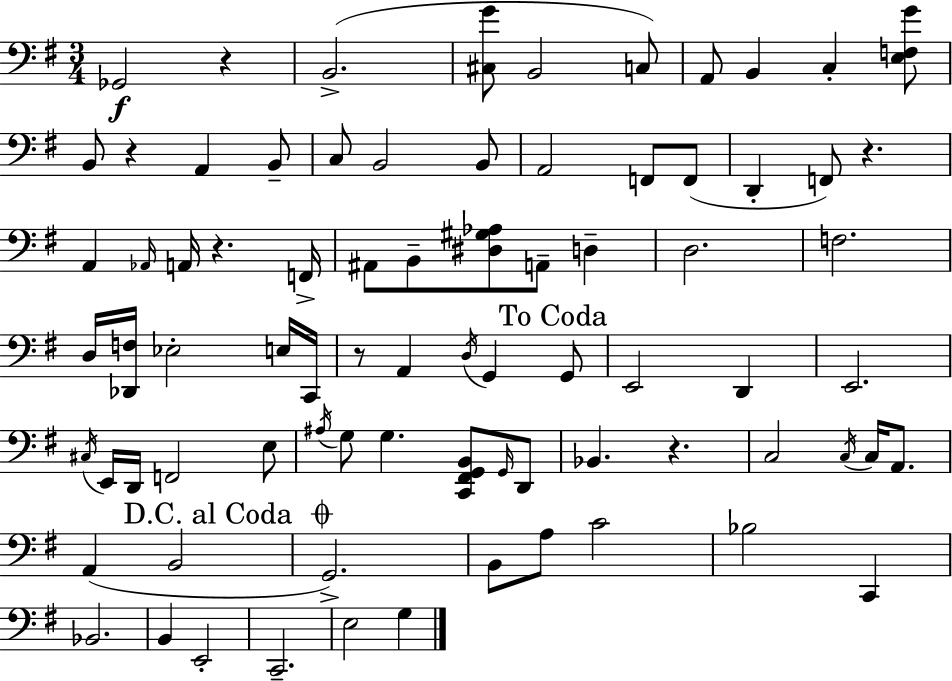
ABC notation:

X:1
T:
M:3/4
L:1/8
K:Em clef=bass
!f!_G,,4 z2 | (!accent!B,,6 | [^C,G] B,,4 =C,) | A,, B,,2 .C,2 [E,=F,G] |
B,, z2 A,,2 !tenuto!B,, | C, B,,4 B,, | A,,4 =F,, (=F,, | .D,,2 =F,,) z3 |
A,,2 {_A,,/2} =A,,/2 z3 !accent!=F,,/2 | ^A,, !tenuto!B,, [^D,^G,_A,] !tenuto!=A,, !tenuto!=D,2 | D,6 | =F,6 |
D,/2 [_D,,=F,]/2 ._E,4 =E,/2 C,,/2 | z A,,2 {/D,/2} G,,2 G,, "^To Coda"| E,,4 D,,2 | E,,6 |
{/^C,/2} E,,/2 D,,/2 =F,,4 E, | {/^A,/2} G, G,3 [C,,F,,G,,B,,] {G,,/2} D,, | _B,,3 z3 | C,4 {/C,/2} C,/2 A,,3/2 |
(A,,2 B,,4 "^D.C. al Coda"| !coda!!accent!G,,6) | B,, A, C4 | _B,4 C,,2 |
_B,,6 | B,,2 .E,,4 | !tenuto!C,,6 | E,4 G,2 |]